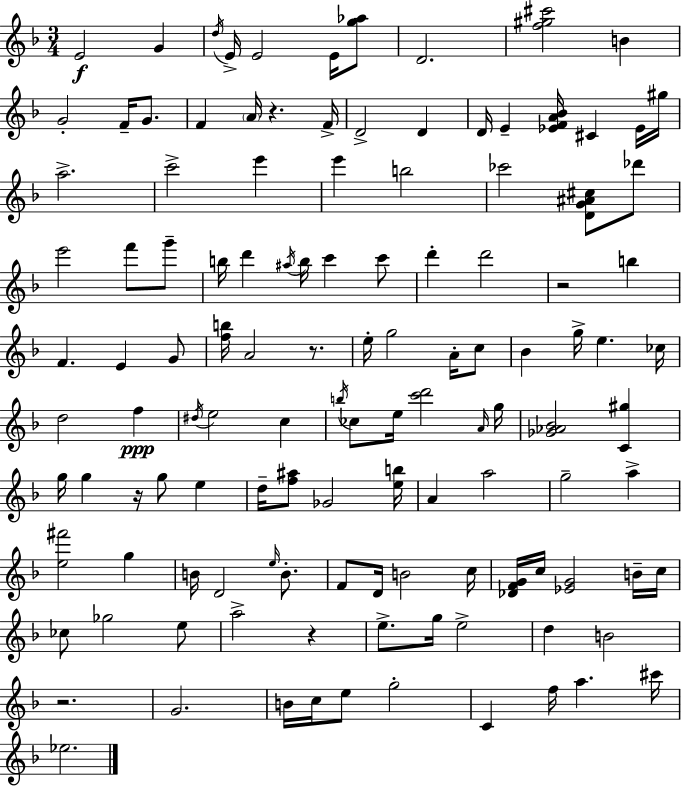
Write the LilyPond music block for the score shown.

{
  \clef treble
  \numericTimeSignature
  \time 3/4
  \key f \major
  e'2\f g'4 | \acciaccatura { d''16 } e'16-> e'2 e'16 <g'' aes''>8 | d'2. | <f'' gis'' cis'''>2 b'4 | \break g'2-. f'16-- g'8. | f'4 \parenthesize a'16 r4. f'16-> | d'2-> d'4 | d'16 e'4-- <ees' f' a' bes'>16 cis'4 ees'16 gis''16 | \break a''2.-> | c'''2-> e'''4 | e'''4 b''2 | ces'''2 <d' g' ais' cis''>8 des'''8 | \break e'''2 f'''8 g'''8-- | b''16 d'''4 \acciaccatura { ais''16 } b''16 c'''4 c'''8 | d'''4-. d'''2 | r2 b''4 | \break f'4. e'4 g'8 | <f'' b''>16 a'2 r8. | e''16-. g''2 a'16-. c''8 | bes'4 g''16-> e''4. ces''16 | \break d''2 f''4\ppp | \acciaccatura { dis''16 } e''2 c''4 | \acciaccatura { b''16 } ces''8 e''16 <c''' d'''>2 \grace { a'16 } g''16 | <ges' aes' bes'>2 <c' gis''>4 | \break g''16 g''4 r16 g''8 e''4 | d''16-- <f'' ais''>8 ges'2 <e'' b''>16 | a'4 a''2 | g''2-- a''4-> | \break <e'' fis'''>2 g''4 | b'16 d'2 \grace { e''16 } b'8.-. | f'8 d'16 b'2 c''16 | <des' f' g'>16 c''16 <ees' g'>2 b'16-- c''16 | \break ces''8 ges''2 e''8 | a''2-> r4 | e''8.-> g''16 e''2-> | d''4 b'2 | \break r2. | g'2. | b'16 c''16 e''8 g''2-. | c'4 f''16 a''4. cis'''16 | \break ees''2. | \bar "|."
}